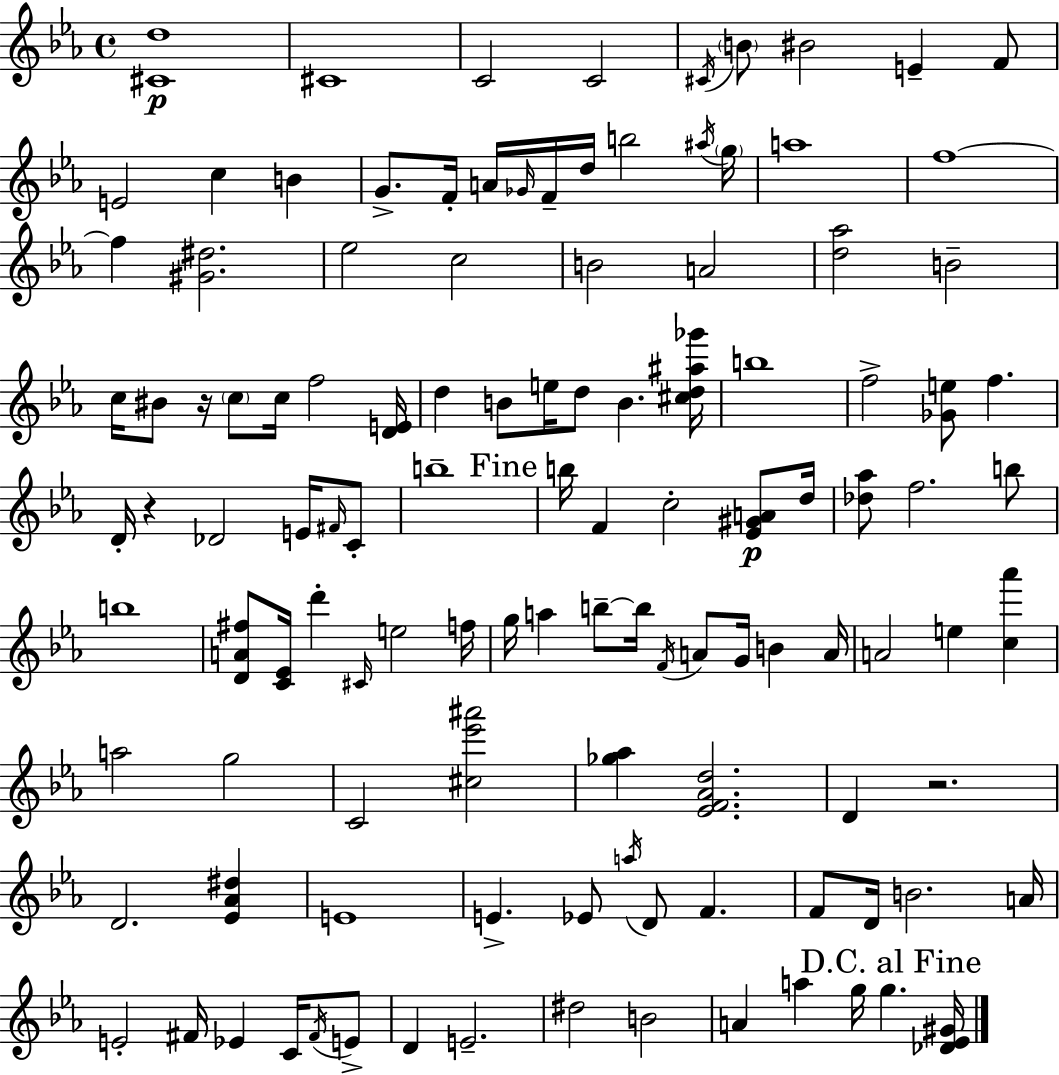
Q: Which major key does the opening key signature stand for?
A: Eb major